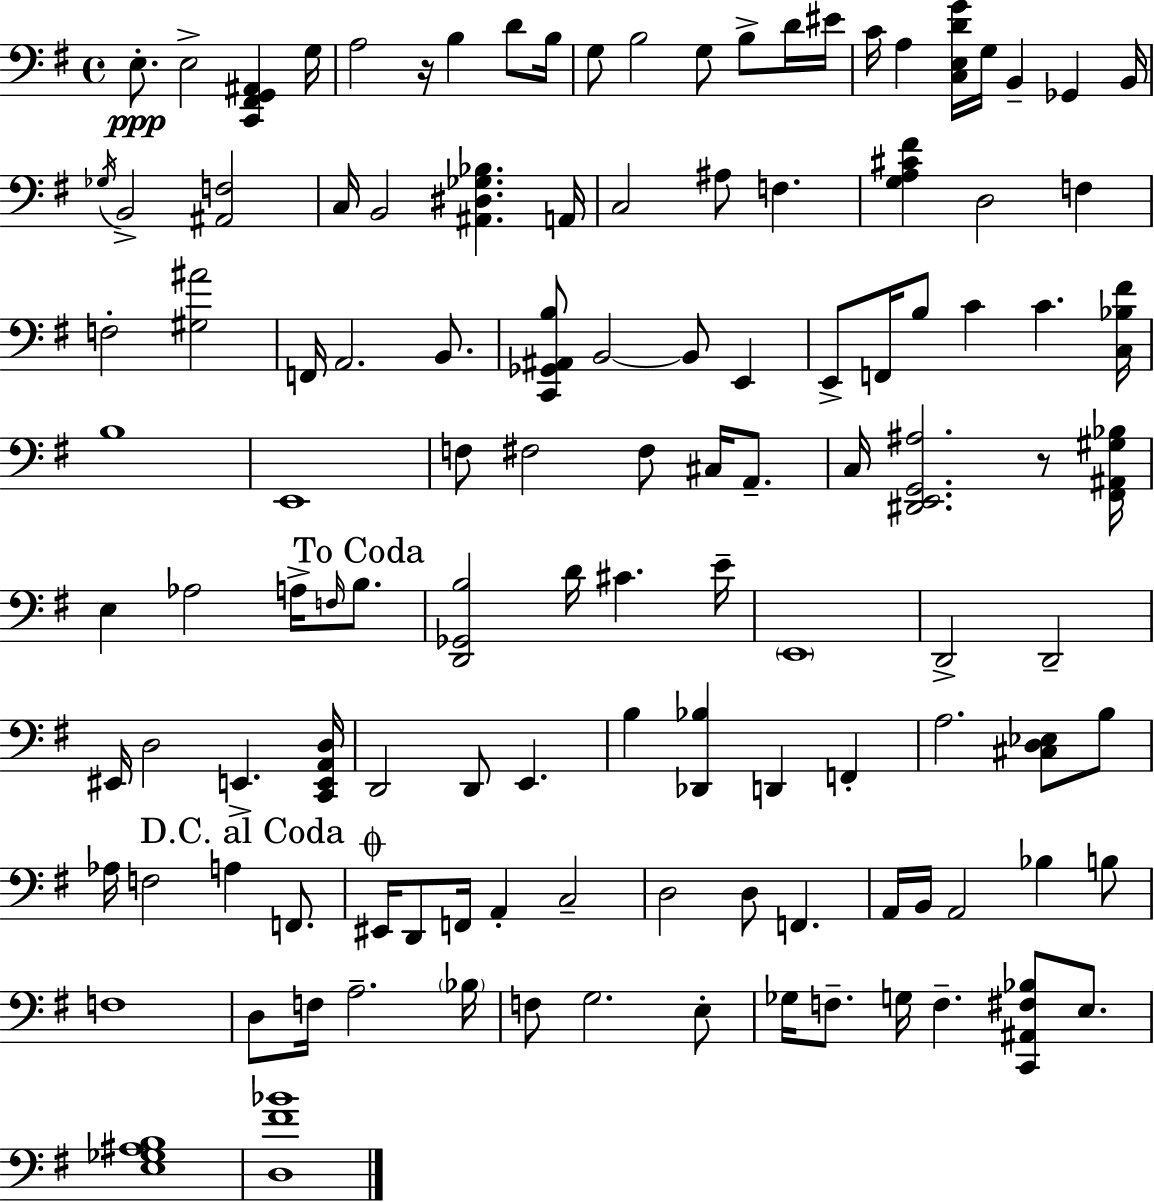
{
  \clef bass
  \time 4/4
  \defaultTimeSignature
  \key e \minor
  e8.-.\ppp e2-> <c, fis, g, ais,>4 g16 | a2 r16 b4 d'8 b16 | g8 b2 g8 b8-> d'16 eis'16 | c'16 a4 <c e d' g'>16 g16 b,4-- ges,4 b,16 | \break \acciaccatura { ges16 } b,2-> <ais, f>2 | c16 b,2 <ais, dis ges bes>4. a,16 | c2 ais8 f4. | <g a cis' fis'>4 d2 f4 | \break f2-. <gis ais'>2 | f,16 a,2. b,8. | <c, ges, ais, b>8 b,2~ b,8 e,4 | e,8-> f,16 b8 c'4 c'4. <c bes fis'>16 | \break b1 | e,1 | f8 fis2 fis8 cis16 a,8.-- | c16 <dis, e, g, ais>2. r8 <fis, ais, gis bes>16 | \break e4 aes2 a16-> \grace { f16 } b8. | \once \override Score.RehearsalMark.break-visibility = #begin-of-line-invisible \once \override Score.RehearsalMark.self-alignment-X = #RIGHT \mark "To Coda" <d, ges, b>2 d'16 cis'4. e'16-- | \parenthesize e,1 | d,2-> d,2-- | \break eis,16 d2 e,4.-> <c, e, a, d>16 | d,2 d,8 e,4. | b4 <des, bes>4 d,4 f,4-. | a2. <cis d ees>8 b8 | \break aes16 f2 a4 f,8. | \once \override Score.RehearsalMark.break-visibility = #begin-of-line-invisible \once \override Score.RehearsalMark.self-alignment-X = #RIGHT \mark "D.C. al Coda" <>^\markup { \musicglyph "scripts.coda" } eis,16 d,8 f,16 a,4-. c2-- | d2 d8 f,4. | a,16 b,16 a,2 bes4 b8 | \break f1 | d8 f16 a2.-- \parenthesize bes16 | f8 g2. e8-. | ges16 f8.-- g16 f4.-- <c, ais, fis bes>8 e8. | \break <e ges ais b>1 | <d fis' bes'>1 | \bar "|."
}